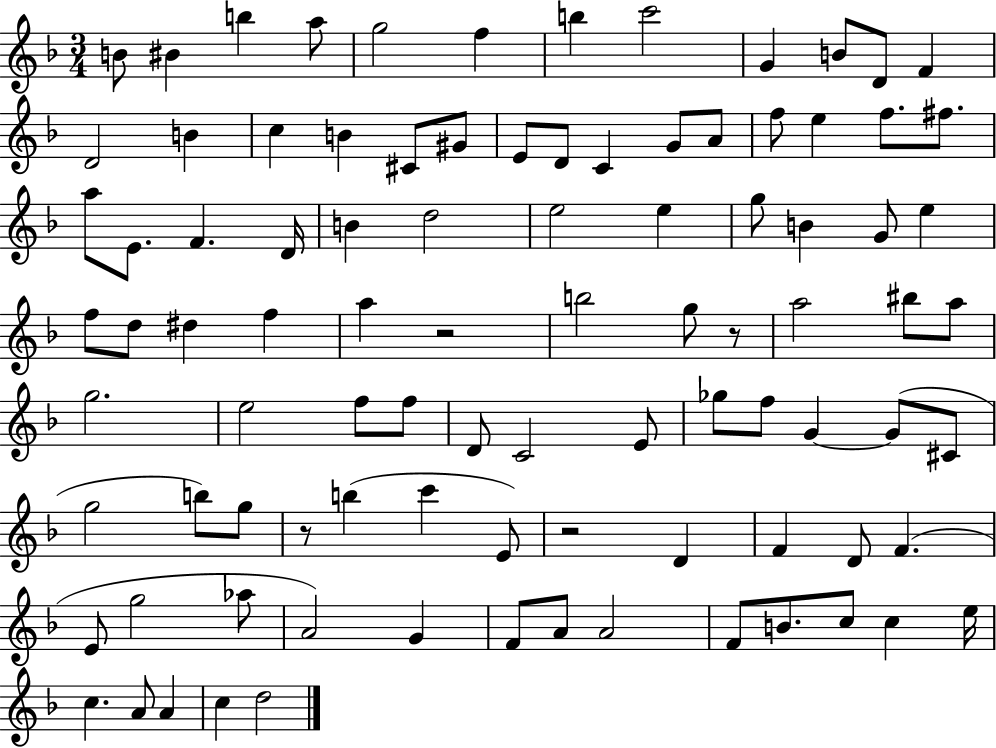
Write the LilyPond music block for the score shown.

{
  \clef treble
  \numericTimeSignature
  \time 3/4
  \key f \major
  b'8 bis'4 b''4 a''8 | g''2 f''4 | b''4 c'''2 | g'4 b'8 d'8 f'4 | \break d'2 b'4 | c''4 b'4 cis'8 gis'8 | e'8 d'8 c'4 g'8 a'8 | f''8 e''4 f''8. fis''8. | \break a''8 e'8. f'4. d'16 | b'4 d''2 | e''2 e''4 | g''8 b'4 g'8 e''4 | \break f''8 d''8 dis''4 f''4 | a''4 r2 | b''2 g''8 r8 | a''2 bis''8 a''8 | \break g''2. | e''2 f''8 f''8 | d'8 c'2 e'8 | ges''8 f''8 g'4~ g'8( cis'8 | \break g''2 b''8) g''8 | r8 b''4( c'''4 e'8) | r2 d'4 | f'4 d'8 f'4.( | \break e'8 g''2 aes''8 | a'2) g'4 | f'8 a'8 a'2 | f'8 b'8. c''8 c''4 e''16 | \break c''4. a'8 a'4 | c''4 d''2 | \bar "|."
}